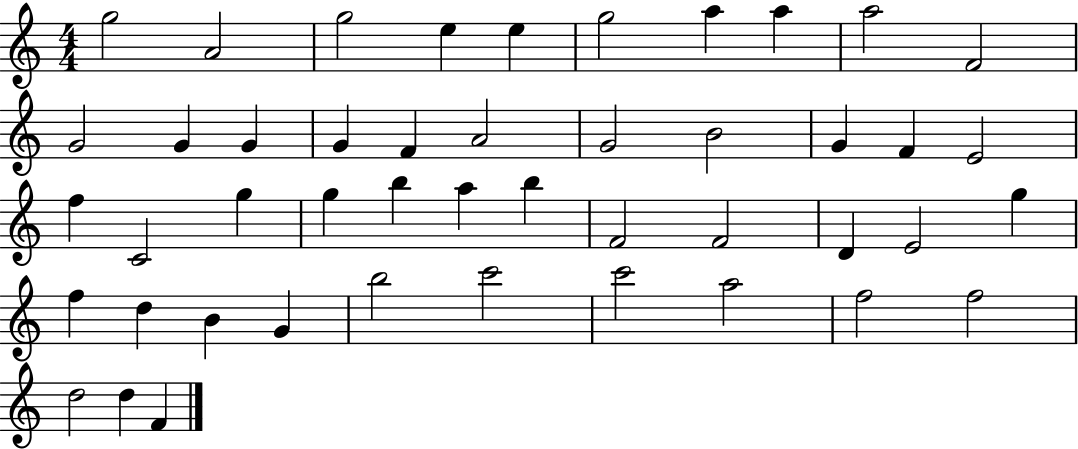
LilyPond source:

{
  \clef treble
  \numericTimeSignature
  \time 4/4
  \key c \major
  g''2 a'2 | g''2 e''4 e''4 | g''2 a''4 a''4 | a''2 f'2 | \break g'2 g'4 g'4 | g'4 f'4 a'2 | g'2 b'2 | g'4 f'4 e'2 | \break f''4 c'2 g''4 | g''4 b''4 a''4 b''4 | f'2 f'2 | d'4 e'2 g''4 | \break f''4 d''4 b'4 g'4 | b''2 c'''2 | c'''2 a''2 | f''2 f''2 | \break d''2 d''4 f'4 | \bar "|."
}